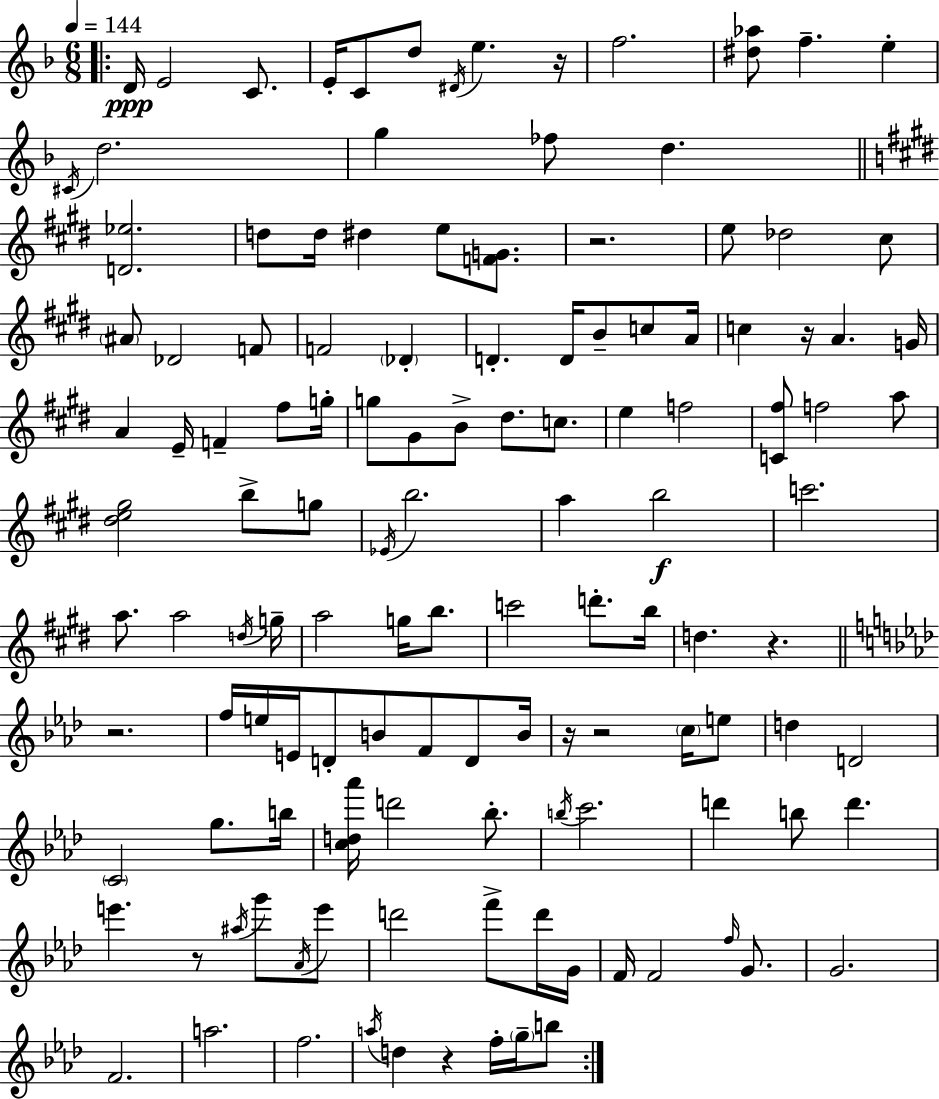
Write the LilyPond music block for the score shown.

{
  \clef treble
  \numericTimeSignature
  \time 6/8
  \key f \major
  \tempo 4 = 144
  \repeat volta 2 { \bar ".|:" d'16\ppp e'2 c'8. | e'16-. c'8 d''8 \acciaccatura { dis'16 } e''4. r16 | f''2. | <dis'' aes''>8 f''4.-- e''4-. | \break \acciaccatura { cis'16 } d''2. | g''4 fes''8 d''4. | \bar "||" \break \key e \major <d' ees''>2. | d''8 d''16 dis''4 e''8 <f' g'>8. | r2. | e''8 des''2 cis''8 | \break \parenthesize ais'8 des'2 f'8 | f'2 \parenthesize des'4-. | d'4.-. d'16 b'8-- c''8 a'16 | c''4 r16 a'4. g'16 | \break a'4 e'16-- f'4-- fis''8 g''16-. | g''8 gis'8 b'8-> dis''8. c''8. | e''4 f''2 | <c' fis''>8 f''2 a''8 | \break <dis'' e'' gis''>2 b''8-> g''8 | \acciaccatura { ees'16 } b''2. | a''4 b''2\f | c'''2. | \break a''8. a''2 \acciaccatura { d''16 } g''16-- | a''2 g''16 b''8. | c'''2 d'''8.-. b''16 | d''4. r4. | \break \bar "||" \break \key aes \major r2. | f''16 e''16 e'16 d'8-. b'8 f'8 d'8 b'16 | r16 r2 \parenthesize c''16 e''8 | d''4 d'2 | \break \parenthesize c'2 g''8. b''16 | <c'' d'' aes'''>16 d'''2 bes''8.-. | \acciaccatura { b''16 } c'''2. | d'''4 b''8 d'''4. | \break e'''4. r8 \acciaccatura { ais''16 } g'''8 \acciaccatura { aes'16 } e'''8 | d'''2 f'''8-> d'''16 g'16 | f'16 f'2 \grace { f''16 } g'8. | g'2. | \break f'2. | a''2. | f''2. | \acciaccatura { a''16 } d''4 r4 f''16-. \parenthesize g''16-- b''8 | \break }
}